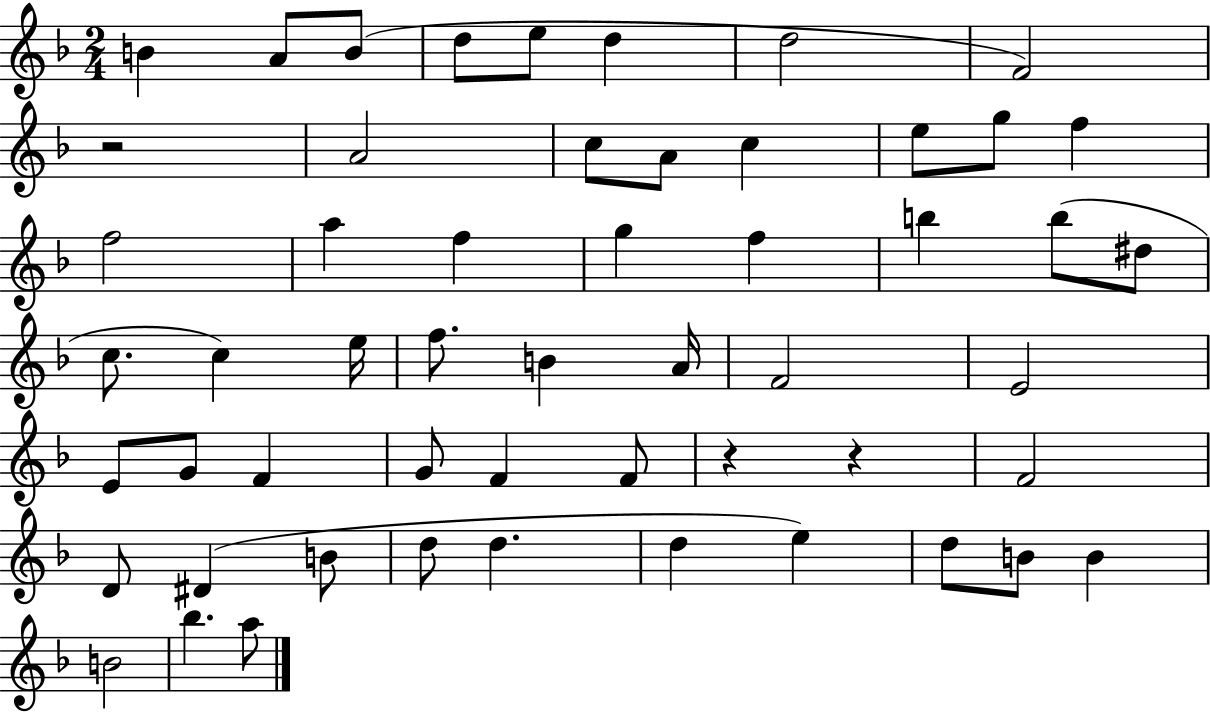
{
  \clef treble
  \numericTimeSignature
  \time 2/4
  \key f \major
  b'4 a'8 b'8( | d''8 e''8 d''4 | d''2 | f'2) | \break r2 | a'2 | c''8 a'8 c''4 | e''8 g''8 f''4 | \break f''2 | a''4 f''4 | g''4 f''4 | b''4 b''8( dis''8 | \break c''8. c''4) e''16 | f''8. b'4 a'16 | f'2 | e'2 | \break e'8 g'8 f'4 | g'8 f'4 f'8 | r4 r4 | f'2 | \break d'8 dis'4( b'8 | d''8 d''4. | d''4 e''4) | d''8 b'8 b'4 | \break b'2 | bes''4. a''8 | \bar "|."
}